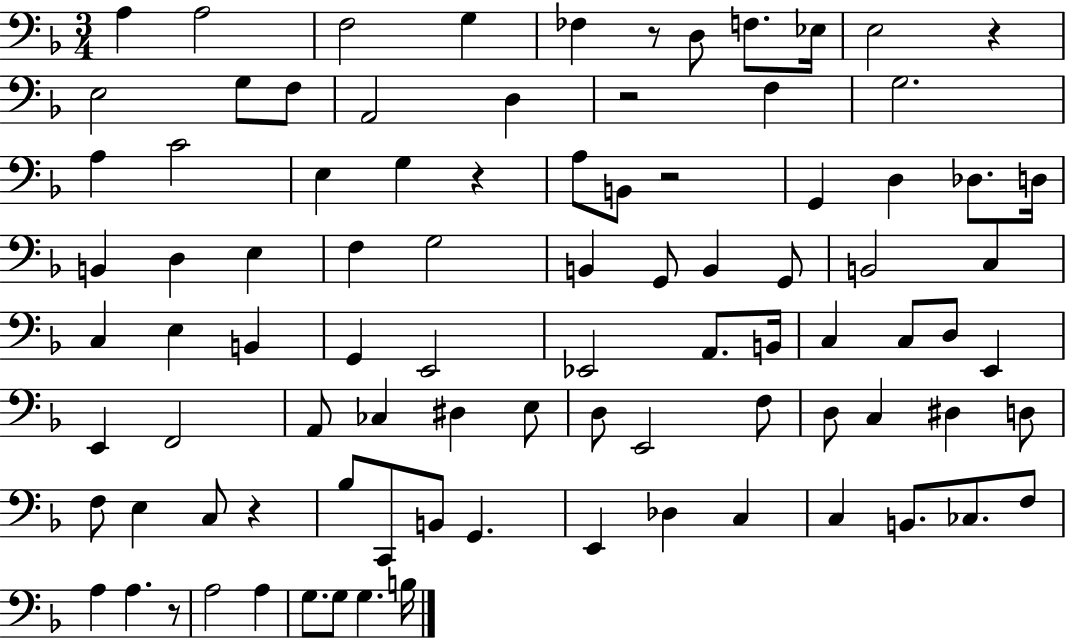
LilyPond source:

{
  \clef bass
  \numericTimeSignature
  \time 3/4
  \key f \major
  a4 a2 | f2 g4 | fes4 r8 d8 f8. ees16 | e2 r4 | \break e2 g8 f8 | a,2 d4 | r2 f4 | g2. | \break a4 c'2 | e4 g4 r4 | a8 b,8 r2 | g,4 d4 des8. d16 | \break b,4 d4 e4 | f4 g2 | b,4 g,8 b,4 g,8 | b,2 c4 | \break c4 e4 b,4 | g,4 e,2 | ees,2 a,8. b,16 | c4 c8 d8 e,4 | \break e,4 f,2 | a,8 ces4 dis4 e8 | d8 e,2 f8 | d8 c4 dis4 d8 | \break f8 e4 c8 r4 | bes8 c,8 b,8 g,4. | e,4 des4 c4 | c4 b,8. ces8. f8 | \break a4 a4. r8 | a2 a4 | g8. g8 g4. b16 | \bar "|."
}